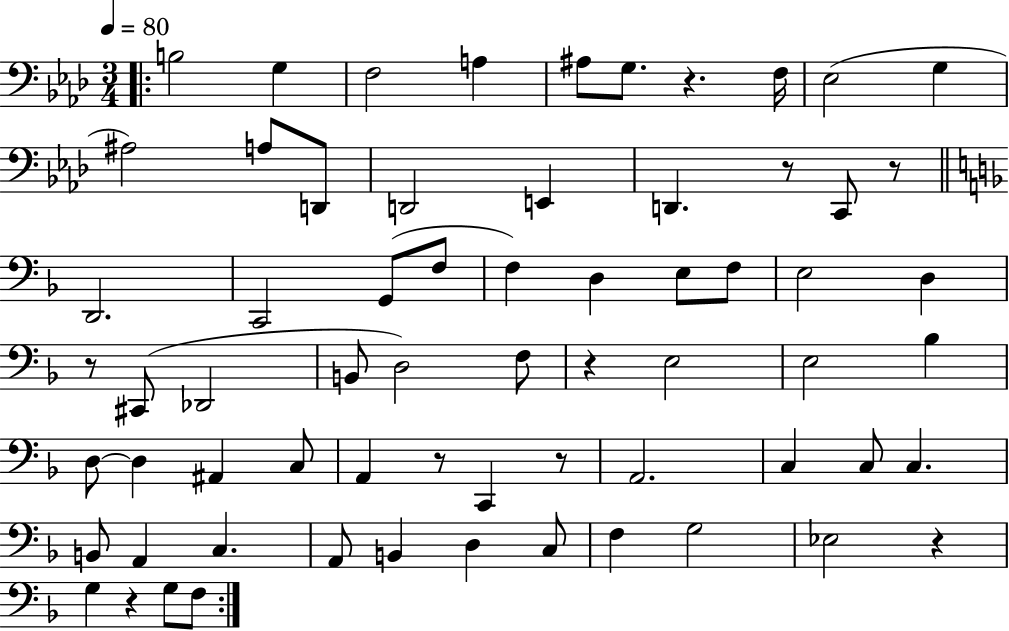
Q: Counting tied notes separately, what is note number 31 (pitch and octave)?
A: F3